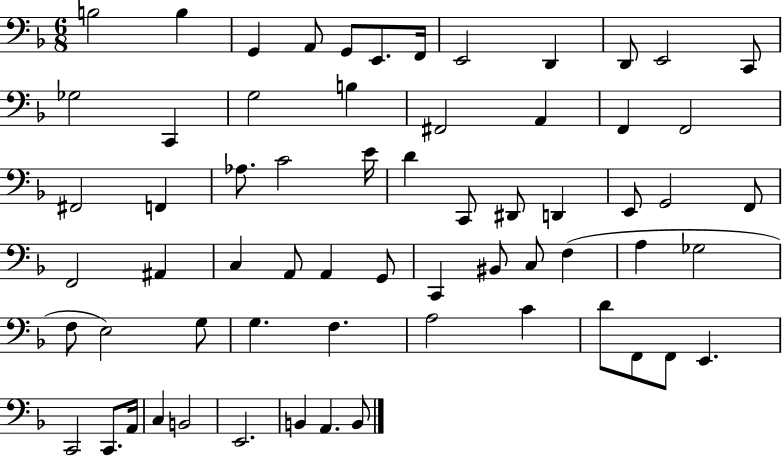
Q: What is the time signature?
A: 6/8